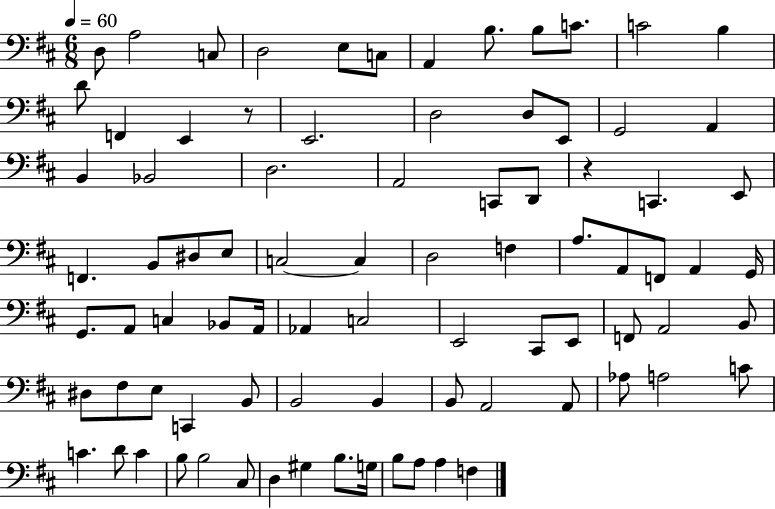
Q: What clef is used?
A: bass